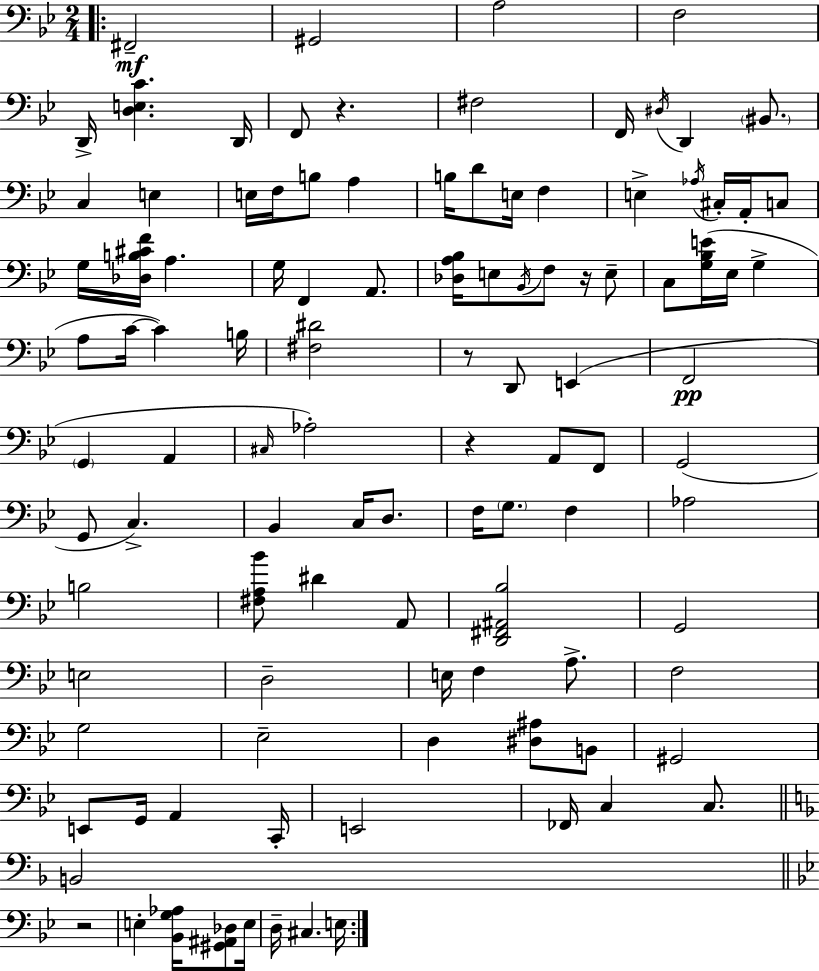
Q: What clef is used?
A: bass